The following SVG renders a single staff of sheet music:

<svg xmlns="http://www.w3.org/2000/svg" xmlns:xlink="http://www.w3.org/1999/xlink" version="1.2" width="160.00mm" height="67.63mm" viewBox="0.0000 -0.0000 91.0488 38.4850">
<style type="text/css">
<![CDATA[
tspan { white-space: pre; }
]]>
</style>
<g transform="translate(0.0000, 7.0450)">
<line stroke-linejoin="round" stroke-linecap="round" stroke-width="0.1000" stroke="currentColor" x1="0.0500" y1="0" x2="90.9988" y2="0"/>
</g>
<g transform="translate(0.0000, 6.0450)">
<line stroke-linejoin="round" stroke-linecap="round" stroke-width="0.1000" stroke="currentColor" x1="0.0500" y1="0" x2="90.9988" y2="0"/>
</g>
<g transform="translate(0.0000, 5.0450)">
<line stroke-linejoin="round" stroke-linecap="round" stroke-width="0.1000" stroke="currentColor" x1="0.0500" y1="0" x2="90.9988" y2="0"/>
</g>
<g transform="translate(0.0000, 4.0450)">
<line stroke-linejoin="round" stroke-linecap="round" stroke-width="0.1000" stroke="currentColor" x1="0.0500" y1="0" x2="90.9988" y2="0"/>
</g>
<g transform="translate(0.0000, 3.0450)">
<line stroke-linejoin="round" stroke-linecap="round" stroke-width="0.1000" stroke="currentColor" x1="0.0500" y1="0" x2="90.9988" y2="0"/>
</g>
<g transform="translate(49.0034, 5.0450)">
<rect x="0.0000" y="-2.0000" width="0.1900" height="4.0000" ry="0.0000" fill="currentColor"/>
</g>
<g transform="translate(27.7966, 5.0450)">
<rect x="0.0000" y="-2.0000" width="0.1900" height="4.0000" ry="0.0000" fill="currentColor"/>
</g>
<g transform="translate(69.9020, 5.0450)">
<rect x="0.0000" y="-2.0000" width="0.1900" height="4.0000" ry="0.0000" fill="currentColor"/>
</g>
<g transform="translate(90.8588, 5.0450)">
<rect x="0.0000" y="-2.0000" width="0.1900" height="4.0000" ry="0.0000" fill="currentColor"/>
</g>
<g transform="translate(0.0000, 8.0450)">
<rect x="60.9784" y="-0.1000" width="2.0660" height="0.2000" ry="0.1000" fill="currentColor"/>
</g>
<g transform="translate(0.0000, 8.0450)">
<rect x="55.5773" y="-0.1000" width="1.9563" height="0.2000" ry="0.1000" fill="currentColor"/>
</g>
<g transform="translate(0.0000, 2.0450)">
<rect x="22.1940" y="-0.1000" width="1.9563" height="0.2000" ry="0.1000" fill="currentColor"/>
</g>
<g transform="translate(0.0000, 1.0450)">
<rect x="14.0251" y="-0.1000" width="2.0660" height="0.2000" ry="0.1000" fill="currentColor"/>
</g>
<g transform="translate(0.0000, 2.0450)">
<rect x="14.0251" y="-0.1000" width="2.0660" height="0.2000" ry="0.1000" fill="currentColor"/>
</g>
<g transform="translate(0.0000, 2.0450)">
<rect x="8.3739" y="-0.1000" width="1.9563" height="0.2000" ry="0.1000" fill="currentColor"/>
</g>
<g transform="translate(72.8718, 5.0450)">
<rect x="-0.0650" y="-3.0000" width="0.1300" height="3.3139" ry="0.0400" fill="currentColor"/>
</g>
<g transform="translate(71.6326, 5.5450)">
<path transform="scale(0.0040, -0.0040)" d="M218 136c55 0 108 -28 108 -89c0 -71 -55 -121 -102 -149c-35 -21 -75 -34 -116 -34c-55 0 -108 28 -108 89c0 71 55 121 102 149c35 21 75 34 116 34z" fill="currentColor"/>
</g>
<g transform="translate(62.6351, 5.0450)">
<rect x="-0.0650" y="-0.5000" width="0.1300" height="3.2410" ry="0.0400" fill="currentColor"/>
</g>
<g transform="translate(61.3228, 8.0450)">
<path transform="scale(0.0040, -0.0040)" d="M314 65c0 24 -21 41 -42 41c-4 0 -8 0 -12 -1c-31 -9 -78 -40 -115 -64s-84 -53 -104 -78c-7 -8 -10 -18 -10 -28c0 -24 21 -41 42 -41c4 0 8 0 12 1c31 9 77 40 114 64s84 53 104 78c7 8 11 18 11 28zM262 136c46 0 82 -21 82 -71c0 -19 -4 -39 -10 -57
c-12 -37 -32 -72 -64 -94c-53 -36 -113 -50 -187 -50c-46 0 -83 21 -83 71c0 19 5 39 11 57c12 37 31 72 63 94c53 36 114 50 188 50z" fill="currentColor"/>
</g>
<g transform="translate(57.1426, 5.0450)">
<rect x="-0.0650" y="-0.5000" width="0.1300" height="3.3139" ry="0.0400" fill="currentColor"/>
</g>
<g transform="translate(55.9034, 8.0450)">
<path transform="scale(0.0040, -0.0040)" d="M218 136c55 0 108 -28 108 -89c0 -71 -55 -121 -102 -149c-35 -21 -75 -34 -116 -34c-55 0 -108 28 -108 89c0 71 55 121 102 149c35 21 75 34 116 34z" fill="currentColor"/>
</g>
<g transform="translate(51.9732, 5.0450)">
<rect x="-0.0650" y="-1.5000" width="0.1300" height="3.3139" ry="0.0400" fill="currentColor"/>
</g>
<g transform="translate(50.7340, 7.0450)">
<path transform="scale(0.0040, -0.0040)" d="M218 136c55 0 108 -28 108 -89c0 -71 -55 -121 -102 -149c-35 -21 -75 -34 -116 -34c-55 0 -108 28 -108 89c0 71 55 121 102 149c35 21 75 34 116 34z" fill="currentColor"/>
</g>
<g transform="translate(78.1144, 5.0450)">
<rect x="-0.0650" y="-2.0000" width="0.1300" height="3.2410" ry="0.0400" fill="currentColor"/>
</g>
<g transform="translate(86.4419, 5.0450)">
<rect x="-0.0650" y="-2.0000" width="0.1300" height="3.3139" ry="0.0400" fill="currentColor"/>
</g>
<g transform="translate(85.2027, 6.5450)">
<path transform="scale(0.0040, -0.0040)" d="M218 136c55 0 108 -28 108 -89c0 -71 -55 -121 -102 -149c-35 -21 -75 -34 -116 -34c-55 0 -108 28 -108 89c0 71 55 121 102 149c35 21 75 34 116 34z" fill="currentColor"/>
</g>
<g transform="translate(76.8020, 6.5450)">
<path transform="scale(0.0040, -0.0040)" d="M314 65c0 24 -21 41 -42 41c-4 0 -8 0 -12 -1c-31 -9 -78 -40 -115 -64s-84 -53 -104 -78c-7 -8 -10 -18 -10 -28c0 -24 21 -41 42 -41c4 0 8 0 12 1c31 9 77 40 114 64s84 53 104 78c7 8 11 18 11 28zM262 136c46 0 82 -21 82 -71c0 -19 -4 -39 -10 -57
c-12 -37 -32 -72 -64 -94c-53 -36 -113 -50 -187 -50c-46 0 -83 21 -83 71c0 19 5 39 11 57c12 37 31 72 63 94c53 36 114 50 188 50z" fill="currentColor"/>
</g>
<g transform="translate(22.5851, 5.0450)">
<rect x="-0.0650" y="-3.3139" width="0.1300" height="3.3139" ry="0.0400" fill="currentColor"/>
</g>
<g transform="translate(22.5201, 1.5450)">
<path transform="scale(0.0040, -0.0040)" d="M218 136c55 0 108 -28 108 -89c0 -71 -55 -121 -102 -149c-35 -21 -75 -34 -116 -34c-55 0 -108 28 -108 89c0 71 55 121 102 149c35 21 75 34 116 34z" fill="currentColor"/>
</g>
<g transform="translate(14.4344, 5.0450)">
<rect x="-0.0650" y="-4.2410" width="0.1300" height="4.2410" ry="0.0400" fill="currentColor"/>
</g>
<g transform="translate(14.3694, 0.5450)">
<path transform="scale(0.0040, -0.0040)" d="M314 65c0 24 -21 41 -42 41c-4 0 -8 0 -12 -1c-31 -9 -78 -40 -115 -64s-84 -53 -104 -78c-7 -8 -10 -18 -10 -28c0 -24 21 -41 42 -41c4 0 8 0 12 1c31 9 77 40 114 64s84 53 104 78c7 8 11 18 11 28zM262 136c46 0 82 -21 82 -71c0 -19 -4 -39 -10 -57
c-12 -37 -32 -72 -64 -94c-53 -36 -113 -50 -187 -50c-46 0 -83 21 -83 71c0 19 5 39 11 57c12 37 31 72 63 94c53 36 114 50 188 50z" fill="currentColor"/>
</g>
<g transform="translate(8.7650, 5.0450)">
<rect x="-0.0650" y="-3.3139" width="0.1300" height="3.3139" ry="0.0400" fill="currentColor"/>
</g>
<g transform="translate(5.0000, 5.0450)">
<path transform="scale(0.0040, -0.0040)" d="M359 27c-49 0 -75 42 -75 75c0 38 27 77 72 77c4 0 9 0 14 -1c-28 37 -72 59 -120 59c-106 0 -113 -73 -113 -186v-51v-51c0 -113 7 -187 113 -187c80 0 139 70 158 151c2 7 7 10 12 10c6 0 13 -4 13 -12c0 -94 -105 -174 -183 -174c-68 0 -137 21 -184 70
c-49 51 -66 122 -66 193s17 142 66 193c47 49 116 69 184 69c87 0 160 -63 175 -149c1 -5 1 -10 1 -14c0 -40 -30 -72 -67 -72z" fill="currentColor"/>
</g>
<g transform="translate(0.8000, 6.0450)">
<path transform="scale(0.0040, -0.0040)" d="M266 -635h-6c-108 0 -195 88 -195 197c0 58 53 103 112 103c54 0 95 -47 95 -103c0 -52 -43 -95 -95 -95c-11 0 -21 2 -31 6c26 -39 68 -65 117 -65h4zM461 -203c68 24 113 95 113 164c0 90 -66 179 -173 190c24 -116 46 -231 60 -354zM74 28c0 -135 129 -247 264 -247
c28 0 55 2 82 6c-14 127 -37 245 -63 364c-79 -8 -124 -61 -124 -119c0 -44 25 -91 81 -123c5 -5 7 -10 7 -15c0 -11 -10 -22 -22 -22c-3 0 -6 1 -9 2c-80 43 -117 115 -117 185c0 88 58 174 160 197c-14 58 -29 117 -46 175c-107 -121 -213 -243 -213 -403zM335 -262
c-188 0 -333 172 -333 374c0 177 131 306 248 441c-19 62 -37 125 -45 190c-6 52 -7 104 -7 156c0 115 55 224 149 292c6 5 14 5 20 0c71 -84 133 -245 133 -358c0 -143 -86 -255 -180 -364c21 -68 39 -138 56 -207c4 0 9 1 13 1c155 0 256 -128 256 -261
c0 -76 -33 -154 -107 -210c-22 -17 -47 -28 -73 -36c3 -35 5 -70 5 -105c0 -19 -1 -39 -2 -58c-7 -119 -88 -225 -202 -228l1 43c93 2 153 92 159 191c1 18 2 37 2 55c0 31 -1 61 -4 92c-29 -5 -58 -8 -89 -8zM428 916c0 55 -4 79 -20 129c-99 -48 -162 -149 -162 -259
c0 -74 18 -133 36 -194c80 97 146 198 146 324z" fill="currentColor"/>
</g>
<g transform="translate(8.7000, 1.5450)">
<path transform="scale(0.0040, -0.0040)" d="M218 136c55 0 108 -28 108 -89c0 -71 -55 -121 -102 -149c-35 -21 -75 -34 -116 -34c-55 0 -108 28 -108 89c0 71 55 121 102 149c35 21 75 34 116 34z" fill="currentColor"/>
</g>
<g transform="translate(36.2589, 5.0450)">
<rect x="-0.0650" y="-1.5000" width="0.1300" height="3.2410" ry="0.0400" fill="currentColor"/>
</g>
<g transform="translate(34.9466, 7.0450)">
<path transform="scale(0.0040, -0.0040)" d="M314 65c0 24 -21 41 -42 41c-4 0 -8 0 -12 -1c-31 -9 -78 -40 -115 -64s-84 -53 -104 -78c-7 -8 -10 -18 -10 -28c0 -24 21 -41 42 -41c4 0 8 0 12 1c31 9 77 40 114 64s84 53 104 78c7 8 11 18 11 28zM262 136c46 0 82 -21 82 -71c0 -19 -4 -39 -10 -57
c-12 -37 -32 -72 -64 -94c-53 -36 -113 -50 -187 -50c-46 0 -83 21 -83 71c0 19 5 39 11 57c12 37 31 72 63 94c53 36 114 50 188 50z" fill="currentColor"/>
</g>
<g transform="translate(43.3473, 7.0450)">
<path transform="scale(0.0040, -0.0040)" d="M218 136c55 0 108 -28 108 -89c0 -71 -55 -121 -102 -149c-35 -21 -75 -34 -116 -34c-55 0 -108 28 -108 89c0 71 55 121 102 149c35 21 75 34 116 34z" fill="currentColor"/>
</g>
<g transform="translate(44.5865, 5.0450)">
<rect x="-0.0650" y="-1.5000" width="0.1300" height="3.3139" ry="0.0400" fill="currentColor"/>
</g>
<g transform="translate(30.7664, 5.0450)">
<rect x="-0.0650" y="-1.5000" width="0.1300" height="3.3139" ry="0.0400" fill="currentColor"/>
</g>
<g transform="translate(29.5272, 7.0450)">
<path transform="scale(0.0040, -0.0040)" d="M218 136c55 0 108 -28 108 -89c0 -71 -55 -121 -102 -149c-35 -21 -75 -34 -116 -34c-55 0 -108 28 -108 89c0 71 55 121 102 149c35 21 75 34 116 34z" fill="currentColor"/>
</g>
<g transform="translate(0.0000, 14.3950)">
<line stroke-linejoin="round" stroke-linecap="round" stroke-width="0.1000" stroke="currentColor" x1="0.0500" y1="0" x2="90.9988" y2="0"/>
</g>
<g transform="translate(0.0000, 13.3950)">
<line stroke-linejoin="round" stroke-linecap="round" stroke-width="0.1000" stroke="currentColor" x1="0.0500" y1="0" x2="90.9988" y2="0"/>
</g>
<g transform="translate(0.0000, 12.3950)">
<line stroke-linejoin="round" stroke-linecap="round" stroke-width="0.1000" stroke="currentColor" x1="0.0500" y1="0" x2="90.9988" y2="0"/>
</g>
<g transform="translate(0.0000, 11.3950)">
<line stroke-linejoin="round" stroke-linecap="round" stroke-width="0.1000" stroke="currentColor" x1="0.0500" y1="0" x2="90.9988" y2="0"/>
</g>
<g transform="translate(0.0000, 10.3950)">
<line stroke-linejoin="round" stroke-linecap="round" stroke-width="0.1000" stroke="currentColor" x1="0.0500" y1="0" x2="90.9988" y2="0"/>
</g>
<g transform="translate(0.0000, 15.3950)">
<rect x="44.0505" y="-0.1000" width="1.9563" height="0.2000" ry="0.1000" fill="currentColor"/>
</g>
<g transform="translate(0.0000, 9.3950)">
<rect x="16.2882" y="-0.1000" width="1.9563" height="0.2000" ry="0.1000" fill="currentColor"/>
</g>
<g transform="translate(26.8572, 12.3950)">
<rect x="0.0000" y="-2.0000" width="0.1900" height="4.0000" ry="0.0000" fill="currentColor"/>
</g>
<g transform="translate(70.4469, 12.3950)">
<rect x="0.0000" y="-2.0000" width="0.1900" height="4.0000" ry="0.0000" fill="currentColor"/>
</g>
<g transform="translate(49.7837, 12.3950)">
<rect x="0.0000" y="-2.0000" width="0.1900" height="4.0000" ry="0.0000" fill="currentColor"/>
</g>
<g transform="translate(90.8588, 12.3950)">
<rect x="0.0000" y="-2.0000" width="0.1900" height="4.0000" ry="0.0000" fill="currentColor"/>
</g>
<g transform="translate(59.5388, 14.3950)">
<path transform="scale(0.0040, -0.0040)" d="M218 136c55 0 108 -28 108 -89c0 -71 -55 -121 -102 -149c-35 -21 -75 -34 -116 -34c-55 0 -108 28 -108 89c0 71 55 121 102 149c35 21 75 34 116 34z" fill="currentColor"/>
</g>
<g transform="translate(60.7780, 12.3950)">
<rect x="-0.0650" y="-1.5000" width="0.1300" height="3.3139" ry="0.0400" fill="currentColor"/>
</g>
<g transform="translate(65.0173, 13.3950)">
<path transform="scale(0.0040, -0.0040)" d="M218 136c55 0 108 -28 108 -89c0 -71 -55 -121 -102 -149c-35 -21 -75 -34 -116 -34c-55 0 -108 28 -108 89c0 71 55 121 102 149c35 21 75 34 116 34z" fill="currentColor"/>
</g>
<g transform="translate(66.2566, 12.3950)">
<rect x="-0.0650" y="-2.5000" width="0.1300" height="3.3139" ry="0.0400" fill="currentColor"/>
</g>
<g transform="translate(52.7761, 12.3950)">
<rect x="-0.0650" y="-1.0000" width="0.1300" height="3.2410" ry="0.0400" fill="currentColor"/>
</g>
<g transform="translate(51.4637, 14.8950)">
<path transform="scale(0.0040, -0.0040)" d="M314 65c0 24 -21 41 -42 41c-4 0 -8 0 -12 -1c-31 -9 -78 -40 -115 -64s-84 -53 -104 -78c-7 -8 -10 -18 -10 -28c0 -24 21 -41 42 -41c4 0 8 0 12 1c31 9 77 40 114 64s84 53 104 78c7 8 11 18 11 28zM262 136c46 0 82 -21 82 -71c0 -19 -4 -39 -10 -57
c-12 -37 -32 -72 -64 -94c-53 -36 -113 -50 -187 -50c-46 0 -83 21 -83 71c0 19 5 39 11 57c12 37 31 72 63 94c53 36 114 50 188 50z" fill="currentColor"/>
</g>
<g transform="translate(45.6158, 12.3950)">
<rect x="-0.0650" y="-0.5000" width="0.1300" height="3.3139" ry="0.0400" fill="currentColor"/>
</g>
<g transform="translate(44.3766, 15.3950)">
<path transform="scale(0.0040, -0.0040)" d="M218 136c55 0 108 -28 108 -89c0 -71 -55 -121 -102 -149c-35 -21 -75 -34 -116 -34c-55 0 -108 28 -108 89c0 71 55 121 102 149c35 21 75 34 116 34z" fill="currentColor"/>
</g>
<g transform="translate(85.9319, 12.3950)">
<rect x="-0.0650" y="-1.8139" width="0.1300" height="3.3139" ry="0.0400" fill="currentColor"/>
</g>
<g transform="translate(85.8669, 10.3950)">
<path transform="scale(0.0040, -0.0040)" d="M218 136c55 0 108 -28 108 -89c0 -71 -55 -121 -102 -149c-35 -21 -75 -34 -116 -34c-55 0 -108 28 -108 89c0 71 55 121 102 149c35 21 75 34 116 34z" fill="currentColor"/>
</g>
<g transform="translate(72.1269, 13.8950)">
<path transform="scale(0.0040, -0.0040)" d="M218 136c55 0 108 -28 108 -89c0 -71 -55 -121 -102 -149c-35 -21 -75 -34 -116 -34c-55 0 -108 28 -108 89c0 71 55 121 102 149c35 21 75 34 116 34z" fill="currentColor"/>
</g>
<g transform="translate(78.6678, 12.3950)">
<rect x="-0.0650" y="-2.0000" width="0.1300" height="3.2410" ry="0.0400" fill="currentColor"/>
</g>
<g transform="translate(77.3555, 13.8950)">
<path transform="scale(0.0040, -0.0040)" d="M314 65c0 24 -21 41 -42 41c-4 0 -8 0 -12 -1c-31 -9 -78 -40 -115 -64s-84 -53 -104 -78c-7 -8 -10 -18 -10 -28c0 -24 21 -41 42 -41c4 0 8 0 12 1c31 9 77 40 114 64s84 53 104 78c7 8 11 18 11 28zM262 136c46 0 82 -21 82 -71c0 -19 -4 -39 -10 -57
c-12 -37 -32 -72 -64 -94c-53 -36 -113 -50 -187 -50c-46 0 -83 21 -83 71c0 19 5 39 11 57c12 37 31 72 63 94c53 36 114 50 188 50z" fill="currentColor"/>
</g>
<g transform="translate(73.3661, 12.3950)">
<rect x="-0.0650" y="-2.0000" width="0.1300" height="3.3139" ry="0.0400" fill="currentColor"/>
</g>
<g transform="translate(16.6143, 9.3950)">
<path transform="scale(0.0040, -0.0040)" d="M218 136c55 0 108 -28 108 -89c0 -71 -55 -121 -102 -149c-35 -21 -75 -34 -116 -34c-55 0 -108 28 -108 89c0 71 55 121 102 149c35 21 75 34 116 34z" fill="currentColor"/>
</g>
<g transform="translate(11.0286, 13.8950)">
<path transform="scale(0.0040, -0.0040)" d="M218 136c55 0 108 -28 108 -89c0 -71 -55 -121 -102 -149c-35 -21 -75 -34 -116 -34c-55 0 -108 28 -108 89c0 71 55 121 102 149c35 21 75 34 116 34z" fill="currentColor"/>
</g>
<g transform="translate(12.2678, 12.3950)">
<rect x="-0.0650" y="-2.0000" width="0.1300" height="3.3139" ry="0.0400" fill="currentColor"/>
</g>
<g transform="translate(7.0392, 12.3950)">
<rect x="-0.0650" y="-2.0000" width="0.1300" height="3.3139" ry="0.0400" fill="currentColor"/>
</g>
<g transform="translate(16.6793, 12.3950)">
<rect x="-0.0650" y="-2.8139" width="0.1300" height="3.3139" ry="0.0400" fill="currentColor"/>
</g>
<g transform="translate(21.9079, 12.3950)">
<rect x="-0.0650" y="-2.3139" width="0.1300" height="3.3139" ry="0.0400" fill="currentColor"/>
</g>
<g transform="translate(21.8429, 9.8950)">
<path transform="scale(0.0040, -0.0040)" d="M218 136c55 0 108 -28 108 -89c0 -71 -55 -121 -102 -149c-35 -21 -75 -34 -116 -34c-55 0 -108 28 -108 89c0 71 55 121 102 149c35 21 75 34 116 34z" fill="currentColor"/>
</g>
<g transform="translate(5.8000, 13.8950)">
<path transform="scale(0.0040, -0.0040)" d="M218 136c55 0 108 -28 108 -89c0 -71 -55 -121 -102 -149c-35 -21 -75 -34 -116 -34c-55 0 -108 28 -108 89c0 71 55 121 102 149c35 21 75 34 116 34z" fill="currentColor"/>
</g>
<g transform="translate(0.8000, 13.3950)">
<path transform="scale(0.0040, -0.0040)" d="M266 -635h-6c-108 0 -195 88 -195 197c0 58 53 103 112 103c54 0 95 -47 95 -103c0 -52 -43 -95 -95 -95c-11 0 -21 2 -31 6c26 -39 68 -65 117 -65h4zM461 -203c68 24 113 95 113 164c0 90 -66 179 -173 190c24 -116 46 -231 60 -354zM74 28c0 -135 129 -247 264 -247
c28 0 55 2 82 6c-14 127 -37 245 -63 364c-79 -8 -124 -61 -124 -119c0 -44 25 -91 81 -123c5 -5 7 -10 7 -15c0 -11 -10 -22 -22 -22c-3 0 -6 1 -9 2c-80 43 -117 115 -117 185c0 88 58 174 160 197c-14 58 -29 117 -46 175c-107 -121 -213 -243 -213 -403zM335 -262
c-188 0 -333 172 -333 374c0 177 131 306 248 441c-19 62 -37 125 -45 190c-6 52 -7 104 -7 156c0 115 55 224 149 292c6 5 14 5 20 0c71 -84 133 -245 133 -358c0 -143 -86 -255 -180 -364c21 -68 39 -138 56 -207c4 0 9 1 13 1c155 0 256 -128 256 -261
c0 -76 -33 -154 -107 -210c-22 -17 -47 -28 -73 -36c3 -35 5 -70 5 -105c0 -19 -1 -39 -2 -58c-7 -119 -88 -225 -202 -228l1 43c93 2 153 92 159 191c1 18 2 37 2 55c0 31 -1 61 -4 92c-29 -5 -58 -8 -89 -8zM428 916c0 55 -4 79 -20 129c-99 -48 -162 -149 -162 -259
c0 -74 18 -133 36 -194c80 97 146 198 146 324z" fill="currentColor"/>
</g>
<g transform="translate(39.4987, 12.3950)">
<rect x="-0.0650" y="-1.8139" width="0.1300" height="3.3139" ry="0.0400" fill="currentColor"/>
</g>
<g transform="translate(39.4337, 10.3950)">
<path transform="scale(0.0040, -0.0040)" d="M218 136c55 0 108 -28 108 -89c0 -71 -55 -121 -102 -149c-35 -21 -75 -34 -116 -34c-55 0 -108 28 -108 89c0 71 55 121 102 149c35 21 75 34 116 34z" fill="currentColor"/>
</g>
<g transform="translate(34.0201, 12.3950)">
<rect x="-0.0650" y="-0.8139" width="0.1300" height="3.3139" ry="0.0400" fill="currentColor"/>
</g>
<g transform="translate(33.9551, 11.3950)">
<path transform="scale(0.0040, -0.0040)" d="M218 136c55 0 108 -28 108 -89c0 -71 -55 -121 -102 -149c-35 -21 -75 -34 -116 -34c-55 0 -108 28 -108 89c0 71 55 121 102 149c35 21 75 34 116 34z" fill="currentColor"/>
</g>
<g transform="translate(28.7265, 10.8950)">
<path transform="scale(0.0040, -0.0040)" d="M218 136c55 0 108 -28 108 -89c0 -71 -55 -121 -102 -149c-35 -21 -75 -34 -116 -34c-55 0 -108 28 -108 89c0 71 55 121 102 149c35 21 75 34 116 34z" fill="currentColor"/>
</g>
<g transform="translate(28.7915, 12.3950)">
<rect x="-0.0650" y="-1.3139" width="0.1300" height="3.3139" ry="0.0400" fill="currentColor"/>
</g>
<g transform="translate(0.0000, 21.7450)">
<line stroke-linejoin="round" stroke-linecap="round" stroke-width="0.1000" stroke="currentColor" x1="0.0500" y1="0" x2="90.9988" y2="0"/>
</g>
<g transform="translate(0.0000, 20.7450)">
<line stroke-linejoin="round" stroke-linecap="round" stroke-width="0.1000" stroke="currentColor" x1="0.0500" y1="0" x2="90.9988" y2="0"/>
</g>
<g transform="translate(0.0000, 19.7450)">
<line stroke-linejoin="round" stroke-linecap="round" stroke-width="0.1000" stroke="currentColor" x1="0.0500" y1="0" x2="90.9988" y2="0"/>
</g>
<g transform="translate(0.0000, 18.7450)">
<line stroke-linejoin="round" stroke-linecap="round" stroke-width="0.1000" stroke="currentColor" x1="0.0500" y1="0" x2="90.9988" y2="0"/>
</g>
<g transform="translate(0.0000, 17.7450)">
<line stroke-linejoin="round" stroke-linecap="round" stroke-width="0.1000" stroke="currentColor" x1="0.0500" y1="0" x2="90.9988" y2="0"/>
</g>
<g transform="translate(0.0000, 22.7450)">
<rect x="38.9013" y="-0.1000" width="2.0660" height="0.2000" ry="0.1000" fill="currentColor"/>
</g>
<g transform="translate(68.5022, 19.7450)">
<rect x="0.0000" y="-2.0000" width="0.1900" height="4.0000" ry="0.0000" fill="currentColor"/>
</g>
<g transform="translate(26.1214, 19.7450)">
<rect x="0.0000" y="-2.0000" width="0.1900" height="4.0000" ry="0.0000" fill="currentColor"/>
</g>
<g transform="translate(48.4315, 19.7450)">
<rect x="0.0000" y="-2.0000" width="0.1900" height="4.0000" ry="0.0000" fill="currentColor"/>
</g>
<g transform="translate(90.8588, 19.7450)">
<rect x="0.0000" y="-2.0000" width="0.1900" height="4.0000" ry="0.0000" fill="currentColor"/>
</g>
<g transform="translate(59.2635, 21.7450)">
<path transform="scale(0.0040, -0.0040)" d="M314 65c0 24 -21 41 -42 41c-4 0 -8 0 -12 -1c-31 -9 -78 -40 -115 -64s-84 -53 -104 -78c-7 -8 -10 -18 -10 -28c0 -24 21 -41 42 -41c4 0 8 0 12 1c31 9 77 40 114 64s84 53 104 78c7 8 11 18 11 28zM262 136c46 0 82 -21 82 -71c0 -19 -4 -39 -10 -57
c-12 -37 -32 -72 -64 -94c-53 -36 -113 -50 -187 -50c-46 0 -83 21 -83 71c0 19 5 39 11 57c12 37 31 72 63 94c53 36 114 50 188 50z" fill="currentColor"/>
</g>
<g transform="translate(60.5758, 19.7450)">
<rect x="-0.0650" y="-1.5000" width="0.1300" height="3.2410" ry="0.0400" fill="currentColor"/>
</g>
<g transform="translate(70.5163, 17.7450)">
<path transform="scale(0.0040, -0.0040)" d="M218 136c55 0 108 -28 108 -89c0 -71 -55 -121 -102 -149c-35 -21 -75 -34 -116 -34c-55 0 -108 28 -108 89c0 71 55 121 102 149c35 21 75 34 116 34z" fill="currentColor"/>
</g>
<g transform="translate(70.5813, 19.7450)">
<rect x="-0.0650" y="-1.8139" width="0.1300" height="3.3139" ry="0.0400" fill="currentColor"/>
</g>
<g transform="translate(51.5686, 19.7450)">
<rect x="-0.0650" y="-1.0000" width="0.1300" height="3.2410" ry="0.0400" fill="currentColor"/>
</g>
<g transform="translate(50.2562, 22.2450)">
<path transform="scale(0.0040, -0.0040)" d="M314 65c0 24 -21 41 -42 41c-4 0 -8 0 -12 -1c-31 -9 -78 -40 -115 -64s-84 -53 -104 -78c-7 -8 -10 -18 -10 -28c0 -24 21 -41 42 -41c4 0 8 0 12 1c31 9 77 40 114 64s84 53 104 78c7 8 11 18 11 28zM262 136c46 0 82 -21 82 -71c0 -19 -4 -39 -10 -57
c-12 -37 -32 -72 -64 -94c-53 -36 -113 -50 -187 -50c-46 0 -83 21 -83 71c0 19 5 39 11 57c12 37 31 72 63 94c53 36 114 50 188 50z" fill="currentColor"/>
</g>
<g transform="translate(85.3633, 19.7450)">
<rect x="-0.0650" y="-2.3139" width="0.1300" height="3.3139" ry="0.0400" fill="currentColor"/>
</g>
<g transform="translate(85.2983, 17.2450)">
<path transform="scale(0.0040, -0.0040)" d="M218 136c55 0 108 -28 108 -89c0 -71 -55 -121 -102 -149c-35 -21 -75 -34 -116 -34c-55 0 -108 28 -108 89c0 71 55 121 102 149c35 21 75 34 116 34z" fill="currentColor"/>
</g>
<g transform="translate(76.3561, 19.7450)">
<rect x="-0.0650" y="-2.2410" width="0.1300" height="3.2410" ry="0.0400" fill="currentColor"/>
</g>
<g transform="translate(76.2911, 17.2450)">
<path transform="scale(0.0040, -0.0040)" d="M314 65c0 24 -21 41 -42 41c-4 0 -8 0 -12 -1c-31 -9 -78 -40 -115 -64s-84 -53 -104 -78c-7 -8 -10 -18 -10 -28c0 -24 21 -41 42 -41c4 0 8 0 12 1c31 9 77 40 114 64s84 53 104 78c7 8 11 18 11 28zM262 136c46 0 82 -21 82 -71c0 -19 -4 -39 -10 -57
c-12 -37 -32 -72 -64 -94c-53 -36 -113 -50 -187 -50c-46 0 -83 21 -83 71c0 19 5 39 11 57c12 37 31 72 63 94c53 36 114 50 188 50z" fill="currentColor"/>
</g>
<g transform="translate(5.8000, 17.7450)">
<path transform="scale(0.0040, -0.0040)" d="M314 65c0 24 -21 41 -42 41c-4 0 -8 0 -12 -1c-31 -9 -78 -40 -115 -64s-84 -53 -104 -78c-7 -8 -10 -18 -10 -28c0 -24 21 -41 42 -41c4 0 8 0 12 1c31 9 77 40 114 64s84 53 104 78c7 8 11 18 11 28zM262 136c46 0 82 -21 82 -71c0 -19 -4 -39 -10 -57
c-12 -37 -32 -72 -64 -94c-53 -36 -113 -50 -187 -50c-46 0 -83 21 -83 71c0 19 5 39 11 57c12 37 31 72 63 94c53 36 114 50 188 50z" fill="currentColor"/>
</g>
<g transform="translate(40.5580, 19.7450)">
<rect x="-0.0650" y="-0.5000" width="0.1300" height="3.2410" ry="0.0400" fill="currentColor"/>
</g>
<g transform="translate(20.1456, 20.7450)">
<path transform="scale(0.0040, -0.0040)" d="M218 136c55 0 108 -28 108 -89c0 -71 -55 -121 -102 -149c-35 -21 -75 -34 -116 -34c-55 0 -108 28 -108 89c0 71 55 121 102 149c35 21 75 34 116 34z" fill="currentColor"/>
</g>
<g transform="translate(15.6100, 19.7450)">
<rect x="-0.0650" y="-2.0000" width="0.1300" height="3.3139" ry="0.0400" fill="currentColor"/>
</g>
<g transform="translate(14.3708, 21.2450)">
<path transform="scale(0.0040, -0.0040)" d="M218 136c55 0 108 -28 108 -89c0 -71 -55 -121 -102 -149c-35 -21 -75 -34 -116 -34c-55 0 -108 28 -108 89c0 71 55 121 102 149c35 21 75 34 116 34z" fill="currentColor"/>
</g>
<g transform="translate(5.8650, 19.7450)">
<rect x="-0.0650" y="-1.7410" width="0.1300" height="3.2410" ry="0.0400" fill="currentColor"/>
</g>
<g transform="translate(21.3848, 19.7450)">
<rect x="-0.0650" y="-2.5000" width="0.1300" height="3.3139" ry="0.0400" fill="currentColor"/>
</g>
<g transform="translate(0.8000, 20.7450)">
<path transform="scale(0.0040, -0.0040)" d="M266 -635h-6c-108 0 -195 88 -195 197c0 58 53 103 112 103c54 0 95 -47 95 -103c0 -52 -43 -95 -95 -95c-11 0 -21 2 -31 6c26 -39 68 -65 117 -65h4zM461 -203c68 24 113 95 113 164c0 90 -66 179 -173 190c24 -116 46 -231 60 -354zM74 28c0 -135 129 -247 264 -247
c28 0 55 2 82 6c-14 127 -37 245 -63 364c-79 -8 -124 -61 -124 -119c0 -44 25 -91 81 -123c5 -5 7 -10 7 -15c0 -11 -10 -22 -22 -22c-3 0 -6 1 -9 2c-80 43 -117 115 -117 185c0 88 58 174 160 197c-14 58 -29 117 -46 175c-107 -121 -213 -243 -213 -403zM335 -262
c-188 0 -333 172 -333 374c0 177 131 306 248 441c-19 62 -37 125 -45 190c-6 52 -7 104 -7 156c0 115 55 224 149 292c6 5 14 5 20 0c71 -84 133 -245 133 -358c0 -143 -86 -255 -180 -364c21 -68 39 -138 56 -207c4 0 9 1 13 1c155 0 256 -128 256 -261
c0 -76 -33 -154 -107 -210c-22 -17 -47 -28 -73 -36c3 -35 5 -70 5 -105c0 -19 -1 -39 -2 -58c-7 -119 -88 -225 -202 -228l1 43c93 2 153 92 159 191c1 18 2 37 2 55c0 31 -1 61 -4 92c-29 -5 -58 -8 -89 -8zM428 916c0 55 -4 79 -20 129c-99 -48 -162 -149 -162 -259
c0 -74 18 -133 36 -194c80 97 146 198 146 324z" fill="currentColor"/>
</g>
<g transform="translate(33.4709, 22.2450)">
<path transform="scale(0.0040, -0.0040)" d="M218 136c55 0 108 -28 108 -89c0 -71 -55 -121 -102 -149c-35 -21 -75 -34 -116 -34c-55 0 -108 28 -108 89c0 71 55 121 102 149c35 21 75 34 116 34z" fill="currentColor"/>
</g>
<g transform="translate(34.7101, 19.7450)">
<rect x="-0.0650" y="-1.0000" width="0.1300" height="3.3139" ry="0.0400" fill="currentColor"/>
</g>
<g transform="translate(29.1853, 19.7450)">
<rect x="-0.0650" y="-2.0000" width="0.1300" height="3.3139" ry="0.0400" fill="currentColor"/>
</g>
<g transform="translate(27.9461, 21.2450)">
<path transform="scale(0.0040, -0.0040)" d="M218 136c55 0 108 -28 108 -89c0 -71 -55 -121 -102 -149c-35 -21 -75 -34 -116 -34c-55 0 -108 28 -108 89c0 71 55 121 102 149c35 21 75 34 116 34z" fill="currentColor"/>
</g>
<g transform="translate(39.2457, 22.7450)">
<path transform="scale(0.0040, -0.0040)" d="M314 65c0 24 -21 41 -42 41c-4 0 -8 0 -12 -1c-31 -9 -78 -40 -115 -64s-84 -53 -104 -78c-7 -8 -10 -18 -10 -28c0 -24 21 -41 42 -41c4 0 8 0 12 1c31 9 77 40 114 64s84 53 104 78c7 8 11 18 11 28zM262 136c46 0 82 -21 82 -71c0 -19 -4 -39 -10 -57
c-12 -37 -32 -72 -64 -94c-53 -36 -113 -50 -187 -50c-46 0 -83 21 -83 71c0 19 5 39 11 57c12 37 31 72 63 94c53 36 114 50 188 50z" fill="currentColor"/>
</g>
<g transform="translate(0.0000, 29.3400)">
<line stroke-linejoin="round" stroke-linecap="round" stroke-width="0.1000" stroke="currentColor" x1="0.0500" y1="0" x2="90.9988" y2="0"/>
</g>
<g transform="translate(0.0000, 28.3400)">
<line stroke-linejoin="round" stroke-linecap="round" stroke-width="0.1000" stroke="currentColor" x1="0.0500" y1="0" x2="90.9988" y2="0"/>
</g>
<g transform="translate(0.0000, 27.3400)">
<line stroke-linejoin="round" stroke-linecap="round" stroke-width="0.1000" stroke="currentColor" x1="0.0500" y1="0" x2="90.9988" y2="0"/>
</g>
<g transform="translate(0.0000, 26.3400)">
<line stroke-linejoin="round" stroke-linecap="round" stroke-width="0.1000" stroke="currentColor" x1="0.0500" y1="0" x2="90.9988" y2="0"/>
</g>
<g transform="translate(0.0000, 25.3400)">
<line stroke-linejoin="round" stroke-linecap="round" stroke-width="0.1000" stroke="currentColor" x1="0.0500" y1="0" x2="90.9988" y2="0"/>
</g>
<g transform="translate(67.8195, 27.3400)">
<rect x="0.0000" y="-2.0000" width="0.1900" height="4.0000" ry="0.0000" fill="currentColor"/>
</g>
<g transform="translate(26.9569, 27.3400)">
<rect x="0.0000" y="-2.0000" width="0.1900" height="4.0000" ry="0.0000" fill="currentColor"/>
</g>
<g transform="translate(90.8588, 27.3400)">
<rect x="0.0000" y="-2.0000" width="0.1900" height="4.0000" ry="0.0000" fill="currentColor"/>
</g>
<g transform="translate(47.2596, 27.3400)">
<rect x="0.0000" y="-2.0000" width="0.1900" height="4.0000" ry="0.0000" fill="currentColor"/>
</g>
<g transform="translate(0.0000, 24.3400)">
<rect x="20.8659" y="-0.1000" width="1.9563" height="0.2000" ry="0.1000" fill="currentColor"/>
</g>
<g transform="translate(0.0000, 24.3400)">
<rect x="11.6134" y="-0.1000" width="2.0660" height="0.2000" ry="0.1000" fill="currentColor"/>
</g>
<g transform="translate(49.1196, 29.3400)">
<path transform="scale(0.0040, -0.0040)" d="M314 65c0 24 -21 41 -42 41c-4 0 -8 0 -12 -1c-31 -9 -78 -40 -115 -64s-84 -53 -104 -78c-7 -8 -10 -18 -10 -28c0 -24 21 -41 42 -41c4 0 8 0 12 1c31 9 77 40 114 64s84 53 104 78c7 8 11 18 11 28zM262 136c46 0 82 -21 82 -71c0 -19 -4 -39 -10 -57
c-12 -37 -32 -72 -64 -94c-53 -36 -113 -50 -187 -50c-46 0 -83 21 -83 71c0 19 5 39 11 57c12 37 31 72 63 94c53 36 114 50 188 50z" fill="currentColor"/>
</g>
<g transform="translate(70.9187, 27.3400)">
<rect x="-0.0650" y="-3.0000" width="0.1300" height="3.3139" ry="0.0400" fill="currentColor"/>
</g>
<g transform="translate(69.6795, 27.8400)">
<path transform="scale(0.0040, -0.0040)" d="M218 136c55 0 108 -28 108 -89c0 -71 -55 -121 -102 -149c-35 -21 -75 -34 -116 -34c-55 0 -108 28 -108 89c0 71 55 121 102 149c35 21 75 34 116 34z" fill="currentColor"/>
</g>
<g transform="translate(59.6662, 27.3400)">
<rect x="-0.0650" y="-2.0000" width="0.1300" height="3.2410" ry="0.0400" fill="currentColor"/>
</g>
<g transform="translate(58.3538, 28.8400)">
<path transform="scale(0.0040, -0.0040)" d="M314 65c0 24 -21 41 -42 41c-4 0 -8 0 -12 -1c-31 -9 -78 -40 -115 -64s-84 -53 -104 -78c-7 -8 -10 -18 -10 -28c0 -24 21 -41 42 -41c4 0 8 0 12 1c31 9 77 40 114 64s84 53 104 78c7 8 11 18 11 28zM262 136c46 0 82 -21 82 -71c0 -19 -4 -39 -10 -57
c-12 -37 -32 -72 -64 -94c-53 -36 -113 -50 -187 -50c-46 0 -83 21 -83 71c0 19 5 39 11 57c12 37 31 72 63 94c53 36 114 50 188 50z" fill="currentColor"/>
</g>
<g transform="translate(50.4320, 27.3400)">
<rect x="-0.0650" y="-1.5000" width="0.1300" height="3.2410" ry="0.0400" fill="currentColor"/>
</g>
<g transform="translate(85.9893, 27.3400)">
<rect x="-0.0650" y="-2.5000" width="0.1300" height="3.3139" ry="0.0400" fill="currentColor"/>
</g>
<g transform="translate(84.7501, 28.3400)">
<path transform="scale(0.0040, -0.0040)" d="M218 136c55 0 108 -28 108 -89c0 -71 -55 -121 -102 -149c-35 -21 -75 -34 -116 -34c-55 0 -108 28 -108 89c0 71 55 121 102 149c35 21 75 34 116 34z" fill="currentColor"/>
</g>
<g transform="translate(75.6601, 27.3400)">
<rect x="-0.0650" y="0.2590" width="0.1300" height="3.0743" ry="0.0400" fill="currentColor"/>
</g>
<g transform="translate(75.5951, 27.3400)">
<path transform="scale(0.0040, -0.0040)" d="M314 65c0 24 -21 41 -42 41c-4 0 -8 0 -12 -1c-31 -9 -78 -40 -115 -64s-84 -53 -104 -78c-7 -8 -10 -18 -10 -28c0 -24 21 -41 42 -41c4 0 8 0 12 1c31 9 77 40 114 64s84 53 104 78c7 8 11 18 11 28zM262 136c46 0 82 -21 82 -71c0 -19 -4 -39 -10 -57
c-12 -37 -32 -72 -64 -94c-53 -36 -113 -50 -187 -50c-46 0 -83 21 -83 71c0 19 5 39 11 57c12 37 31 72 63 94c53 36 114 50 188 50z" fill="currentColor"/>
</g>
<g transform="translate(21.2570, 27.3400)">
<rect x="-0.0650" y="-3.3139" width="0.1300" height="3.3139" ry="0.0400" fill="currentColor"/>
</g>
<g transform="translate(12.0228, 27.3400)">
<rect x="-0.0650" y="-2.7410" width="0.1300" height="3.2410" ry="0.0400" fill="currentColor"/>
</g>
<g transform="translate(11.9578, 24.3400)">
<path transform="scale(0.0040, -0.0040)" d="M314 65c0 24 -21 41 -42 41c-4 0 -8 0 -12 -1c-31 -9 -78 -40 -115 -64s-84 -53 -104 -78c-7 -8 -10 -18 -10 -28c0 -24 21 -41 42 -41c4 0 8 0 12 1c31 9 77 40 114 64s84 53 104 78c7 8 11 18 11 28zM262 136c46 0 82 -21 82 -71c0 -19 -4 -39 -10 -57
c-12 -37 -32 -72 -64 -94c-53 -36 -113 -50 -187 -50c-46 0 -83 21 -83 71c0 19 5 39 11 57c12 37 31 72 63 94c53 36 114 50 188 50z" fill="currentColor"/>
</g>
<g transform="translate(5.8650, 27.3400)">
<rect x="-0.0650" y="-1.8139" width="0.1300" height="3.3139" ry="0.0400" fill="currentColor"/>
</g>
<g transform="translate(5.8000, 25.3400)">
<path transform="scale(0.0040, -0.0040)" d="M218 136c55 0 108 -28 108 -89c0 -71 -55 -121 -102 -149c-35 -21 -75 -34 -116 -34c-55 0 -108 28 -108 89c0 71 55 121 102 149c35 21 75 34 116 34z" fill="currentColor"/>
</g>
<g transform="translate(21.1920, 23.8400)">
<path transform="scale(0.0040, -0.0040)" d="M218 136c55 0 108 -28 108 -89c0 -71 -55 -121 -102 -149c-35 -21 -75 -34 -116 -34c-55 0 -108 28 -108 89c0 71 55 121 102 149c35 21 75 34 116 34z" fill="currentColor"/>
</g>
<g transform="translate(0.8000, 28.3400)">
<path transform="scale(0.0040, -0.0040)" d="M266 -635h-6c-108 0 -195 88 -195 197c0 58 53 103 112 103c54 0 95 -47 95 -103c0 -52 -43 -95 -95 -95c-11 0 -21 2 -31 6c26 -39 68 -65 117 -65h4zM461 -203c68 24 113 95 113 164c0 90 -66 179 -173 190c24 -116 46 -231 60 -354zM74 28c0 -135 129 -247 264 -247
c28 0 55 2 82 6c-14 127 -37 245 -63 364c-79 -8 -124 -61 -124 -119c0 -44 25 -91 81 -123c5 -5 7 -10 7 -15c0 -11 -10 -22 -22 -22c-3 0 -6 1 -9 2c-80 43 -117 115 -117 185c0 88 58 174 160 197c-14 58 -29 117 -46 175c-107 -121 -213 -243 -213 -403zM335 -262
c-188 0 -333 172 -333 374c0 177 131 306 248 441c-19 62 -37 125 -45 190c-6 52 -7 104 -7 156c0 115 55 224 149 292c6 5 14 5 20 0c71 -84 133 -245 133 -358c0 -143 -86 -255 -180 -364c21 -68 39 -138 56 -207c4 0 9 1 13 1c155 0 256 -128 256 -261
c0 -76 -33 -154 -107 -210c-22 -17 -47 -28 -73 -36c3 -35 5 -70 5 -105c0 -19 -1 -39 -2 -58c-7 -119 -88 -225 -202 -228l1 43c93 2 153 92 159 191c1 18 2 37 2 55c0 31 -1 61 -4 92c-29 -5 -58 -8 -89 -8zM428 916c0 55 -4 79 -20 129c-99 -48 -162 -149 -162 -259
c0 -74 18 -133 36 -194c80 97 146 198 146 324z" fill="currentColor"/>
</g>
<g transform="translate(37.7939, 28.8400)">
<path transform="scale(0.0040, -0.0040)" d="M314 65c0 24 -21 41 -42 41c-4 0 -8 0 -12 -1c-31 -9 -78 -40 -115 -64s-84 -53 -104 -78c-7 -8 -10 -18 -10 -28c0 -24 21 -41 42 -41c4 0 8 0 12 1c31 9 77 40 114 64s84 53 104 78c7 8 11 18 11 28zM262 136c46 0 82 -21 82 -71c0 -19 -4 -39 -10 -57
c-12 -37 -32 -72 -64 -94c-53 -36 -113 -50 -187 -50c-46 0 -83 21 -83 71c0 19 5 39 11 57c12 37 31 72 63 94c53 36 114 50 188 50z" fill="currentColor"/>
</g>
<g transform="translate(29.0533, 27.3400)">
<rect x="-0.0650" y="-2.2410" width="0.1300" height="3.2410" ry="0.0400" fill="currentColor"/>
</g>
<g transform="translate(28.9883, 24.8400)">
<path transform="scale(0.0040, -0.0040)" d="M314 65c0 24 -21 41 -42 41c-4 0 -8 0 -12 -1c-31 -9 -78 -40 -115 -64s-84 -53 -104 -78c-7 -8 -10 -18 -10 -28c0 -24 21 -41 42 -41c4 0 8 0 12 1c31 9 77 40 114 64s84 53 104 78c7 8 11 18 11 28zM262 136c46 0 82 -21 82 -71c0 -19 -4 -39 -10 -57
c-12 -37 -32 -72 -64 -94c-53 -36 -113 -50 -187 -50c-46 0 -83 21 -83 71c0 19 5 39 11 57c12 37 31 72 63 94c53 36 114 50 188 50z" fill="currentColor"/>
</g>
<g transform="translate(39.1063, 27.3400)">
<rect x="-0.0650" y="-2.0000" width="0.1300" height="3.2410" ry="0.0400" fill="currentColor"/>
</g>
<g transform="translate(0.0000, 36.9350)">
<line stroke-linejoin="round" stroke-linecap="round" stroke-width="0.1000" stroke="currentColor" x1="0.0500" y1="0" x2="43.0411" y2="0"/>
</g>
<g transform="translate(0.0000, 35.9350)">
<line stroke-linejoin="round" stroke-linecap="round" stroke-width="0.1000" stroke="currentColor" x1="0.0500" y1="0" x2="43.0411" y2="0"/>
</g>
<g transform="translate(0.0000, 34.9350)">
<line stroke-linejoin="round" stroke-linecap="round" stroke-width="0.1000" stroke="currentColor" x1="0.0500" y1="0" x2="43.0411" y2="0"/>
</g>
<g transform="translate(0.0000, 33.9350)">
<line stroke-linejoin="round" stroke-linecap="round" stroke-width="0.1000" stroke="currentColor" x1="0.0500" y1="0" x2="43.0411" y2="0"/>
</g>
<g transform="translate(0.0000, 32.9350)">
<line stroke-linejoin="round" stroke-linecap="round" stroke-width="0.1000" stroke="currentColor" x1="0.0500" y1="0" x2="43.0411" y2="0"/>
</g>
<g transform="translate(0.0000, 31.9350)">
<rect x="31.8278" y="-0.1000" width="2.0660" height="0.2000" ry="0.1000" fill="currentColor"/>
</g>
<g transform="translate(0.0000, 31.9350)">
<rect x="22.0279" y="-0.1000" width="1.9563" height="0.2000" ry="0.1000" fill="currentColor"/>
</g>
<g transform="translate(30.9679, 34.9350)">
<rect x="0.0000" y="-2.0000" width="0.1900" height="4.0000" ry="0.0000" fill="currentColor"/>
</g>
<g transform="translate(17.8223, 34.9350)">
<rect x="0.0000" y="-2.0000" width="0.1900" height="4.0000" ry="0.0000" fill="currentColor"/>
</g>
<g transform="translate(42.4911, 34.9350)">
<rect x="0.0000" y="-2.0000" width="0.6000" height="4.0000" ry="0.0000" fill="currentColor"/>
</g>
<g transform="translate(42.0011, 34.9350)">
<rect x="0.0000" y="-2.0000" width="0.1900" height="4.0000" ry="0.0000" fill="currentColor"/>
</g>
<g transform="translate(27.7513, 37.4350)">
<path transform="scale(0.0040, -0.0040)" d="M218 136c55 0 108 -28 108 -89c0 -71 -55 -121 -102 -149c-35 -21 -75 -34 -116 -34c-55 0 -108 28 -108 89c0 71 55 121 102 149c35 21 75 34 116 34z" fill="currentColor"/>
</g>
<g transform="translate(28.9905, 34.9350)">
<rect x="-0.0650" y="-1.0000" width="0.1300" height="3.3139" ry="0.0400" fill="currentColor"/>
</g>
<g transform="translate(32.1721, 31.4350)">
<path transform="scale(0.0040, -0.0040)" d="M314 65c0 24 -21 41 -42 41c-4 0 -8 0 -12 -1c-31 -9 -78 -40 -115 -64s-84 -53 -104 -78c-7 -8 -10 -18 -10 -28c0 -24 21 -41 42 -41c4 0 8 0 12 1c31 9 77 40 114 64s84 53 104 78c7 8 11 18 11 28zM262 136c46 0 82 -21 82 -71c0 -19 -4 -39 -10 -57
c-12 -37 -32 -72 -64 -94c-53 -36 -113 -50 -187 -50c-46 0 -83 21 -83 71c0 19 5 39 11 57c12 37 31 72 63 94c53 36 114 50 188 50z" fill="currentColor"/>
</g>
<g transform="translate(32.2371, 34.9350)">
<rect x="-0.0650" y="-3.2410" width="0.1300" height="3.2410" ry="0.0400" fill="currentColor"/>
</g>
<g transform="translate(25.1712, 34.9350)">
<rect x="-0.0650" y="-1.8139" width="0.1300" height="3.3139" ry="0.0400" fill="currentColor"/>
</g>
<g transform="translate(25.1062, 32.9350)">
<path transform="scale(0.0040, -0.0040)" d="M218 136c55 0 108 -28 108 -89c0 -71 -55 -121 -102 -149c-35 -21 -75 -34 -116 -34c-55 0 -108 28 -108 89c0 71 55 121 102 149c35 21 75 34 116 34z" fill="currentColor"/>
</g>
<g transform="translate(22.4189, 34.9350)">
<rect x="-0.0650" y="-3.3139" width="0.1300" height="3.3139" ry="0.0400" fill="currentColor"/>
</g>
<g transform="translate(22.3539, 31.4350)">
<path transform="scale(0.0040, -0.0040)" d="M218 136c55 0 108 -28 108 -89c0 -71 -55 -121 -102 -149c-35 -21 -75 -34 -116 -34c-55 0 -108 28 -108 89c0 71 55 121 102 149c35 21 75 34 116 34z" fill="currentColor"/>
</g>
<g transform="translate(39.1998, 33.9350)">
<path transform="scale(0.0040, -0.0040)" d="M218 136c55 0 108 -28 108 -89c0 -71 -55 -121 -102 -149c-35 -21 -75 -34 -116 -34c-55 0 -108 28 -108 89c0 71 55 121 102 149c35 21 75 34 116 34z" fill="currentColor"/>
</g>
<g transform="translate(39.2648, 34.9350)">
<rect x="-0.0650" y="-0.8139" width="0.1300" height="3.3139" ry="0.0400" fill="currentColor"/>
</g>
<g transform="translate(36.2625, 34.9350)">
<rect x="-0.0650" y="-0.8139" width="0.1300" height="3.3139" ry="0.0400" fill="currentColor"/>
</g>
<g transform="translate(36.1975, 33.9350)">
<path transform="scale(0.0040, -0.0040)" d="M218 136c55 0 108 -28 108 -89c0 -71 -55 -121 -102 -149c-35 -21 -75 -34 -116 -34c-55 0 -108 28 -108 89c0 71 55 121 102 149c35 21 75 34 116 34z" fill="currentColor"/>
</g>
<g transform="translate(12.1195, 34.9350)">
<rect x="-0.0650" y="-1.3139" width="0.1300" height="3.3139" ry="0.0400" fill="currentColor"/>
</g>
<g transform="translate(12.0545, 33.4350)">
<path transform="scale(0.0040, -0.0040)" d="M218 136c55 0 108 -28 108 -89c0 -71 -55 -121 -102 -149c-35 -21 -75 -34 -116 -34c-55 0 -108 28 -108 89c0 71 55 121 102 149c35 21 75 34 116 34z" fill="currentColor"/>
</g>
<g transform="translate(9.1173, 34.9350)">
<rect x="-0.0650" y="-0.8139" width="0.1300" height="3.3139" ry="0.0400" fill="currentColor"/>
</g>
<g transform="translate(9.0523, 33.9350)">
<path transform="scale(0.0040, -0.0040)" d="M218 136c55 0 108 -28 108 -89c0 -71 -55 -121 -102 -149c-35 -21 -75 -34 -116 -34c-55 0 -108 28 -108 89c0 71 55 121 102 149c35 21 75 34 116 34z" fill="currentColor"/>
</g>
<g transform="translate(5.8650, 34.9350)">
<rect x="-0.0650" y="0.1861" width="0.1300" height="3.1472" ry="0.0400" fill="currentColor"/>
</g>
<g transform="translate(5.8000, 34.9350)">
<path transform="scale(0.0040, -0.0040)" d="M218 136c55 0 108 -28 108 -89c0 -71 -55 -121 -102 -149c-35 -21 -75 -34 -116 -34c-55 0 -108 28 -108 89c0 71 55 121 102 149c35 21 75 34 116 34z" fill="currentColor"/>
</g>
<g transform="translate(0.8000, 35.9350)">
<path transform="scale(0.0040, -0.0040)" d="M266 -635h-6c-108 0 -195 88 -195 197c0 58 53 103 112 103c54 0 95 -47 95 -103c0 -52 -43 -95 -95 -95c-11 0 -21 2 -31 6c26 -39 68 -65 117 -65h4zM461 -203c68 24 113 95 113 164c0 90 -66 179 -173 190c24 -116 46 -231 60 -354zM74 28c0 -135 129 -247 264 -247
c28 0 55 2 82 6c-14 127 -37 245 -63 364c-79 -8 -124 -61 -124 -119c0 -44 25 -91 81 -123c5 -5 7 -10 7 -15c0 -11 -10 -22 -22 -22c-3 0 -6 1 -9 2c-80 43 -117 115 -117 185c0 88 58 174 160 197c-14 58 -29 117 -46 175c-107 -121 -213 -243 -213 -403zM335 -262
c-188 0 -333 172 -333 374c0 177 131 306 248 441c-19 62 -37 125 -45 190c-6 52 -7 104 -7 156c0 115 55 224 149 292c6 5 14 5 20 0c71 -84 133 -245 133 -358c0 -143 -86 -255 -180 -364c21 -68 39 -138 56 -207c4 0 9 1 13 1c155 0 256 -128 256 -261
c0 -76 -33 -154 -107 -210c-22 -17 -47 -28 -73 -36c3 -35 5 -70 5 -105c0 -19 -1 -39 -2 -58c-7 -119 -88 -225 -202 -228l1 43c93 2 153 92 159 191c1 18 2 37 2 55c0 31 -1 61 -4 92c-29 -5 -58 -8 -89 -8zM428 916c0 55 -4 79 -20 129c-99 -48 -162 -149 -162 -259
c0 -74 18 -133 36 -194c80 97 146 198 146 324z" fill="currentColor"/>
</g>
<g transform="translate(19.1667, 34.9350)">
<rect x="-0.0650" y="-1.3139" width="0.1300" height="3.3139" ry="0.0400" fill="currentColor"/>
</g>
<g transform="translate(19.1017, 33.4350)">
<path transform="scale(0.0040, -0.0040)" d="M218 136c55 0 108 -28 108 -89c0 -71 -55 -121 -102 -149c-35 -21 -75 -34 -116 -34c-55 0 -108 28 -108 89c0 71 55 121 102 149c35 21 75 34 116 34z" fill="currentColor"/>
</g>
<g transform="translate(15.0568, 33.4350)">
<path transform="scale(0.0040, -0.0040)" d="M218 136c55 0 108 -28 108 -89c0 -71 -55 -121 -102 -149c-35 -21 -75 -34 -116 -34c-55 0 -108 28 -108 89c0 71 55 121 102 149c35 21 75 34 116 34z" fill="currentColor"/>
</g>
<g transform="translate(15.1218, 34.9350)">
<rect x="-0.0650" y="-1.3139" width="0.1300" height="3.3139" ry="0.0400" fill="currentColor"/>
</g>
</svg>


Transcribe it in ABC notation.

X:1
T:
M:C
L:1/8
K:C
b2 d'4 b2 | E2 E4 E2 | E2 C2 C4 | A2 F4 F2 |
F2 F2 a2 g2 | e2 d2 f2 C2 | D4 E2 G2 | F2 F4 f2 |
f4 F2 G2 | F2 D2 C4 | D4 E4 | f2 g4 g2 |
f2 a4 b2 | g4 F4 | E4 F4 | A2 B4 G2 |
B2 d2 e2 e2 | e2 b2 f2 D2 | b4 d2 d2 |]